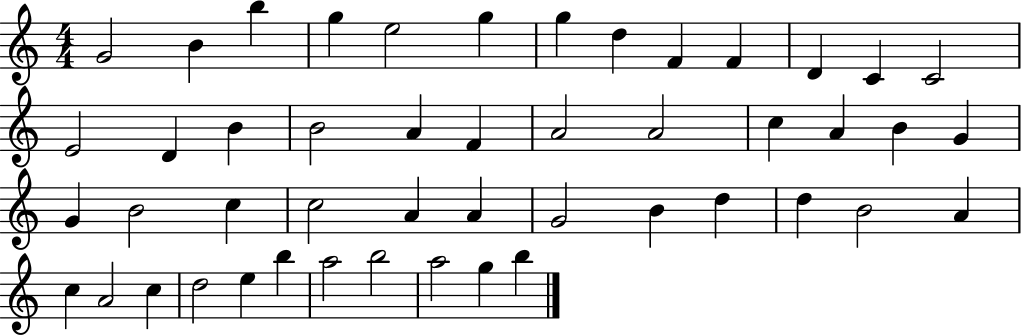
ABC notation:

X:1
T:
M:4/4
L:1/8
K:C
G4 B2 b2 | g2 e4 g2 | g2 d2 F2 F2 | D2 C2 C4 |
E4 D2 B2 | B4 A2 F2 | A4 A4 | c2 A2 B2 G2 |
G2 B4 c2 | c4 A2 A2 | G4 B2 d2 | d2 B4 A2 |
c2 A4 c2 | d4 e2 b2 | a4 b4 | a4 g2 b2 |]